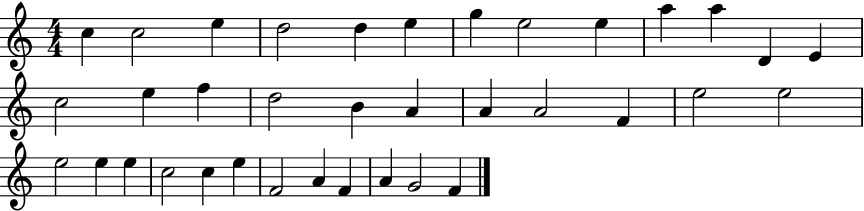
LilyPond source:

{
  \clef treble
  \numericTimeSignature
  \time 4/4
  \key c \major
  c''4 c''2 e''4 | d''2 d''4 e''4 | g''4 e''2 e''4 | a''4 a''4 d'4 e'4 | \break c''2 e''4 f''4 | d''2 b'4 a'4 | a'4 a'2 f'4 | e''2 e''2 | \break e''2 e''4 e''4 | c''2 c''4 e''4 | f'2 a'4 f'4 | a'4 g'2 f'4 | \break \bar "|."
}